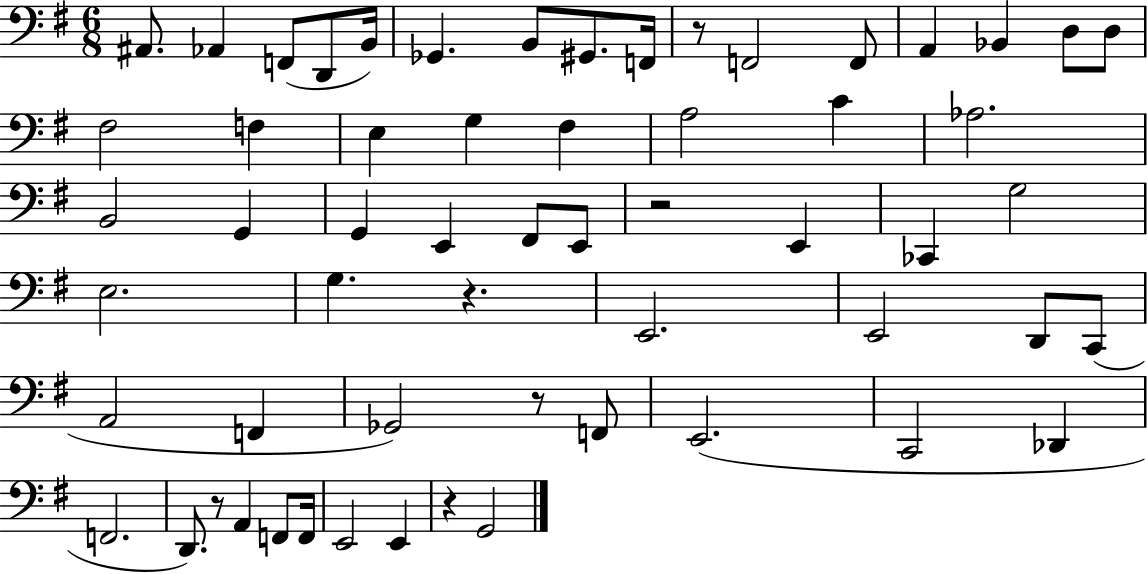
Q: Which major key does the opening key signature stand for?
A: G major